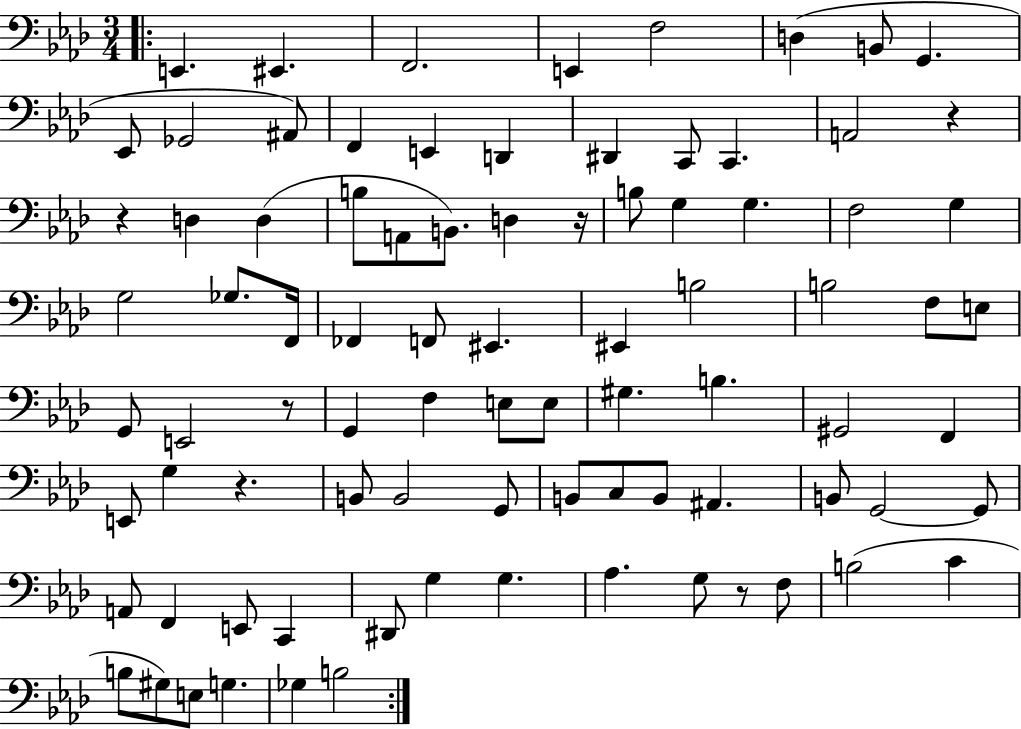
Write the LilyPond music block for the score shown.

{
  \clef bass
  \numericTimeSignature
  \time 3/4
  \key aes \major
  \repeat volta 2 { \bar ".|:" e,4. eis,4. | f,2. | e,4 f2 | d4( b,8 g,4. | \break ees,8 ges,2 ais,8) | f,4 e,4 d,4 | dis,4 c,8 c,4. | a,2 r4 | \break r4 d4 d4( | b8 a,8 b,8.) d4 r16 | b8 g4 g4. | f2 g4 | \break g2 ges8. f,16 | fes,4 f,8 eis,4. | eis,4 b2 | b2 f8 e8 | \break g,8 e,2 r8 | g,4 f4 e8 e8 | gis4. b4. | gis,2 f,4 | \break e,8 g4 r4. | b,8 b,2 g,8 | b,8 c8 b,8 ais,4. | b,8 g,2~ g,8 | \break a,8 f,4 e,8 c,4 | dis,8 g4 g4. | aes4. g8 r8 f8 | b2( c'4 | \break b8 gis8) e8 g4. | ges4 b2 | }
}